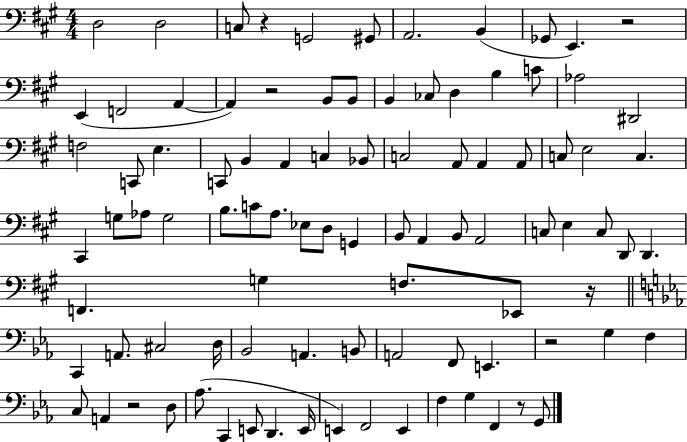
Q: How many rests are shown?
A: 7